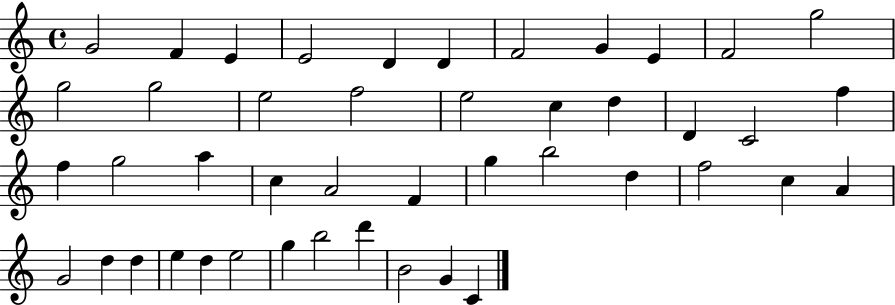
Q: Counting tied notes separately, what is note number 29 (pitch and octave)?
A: B5